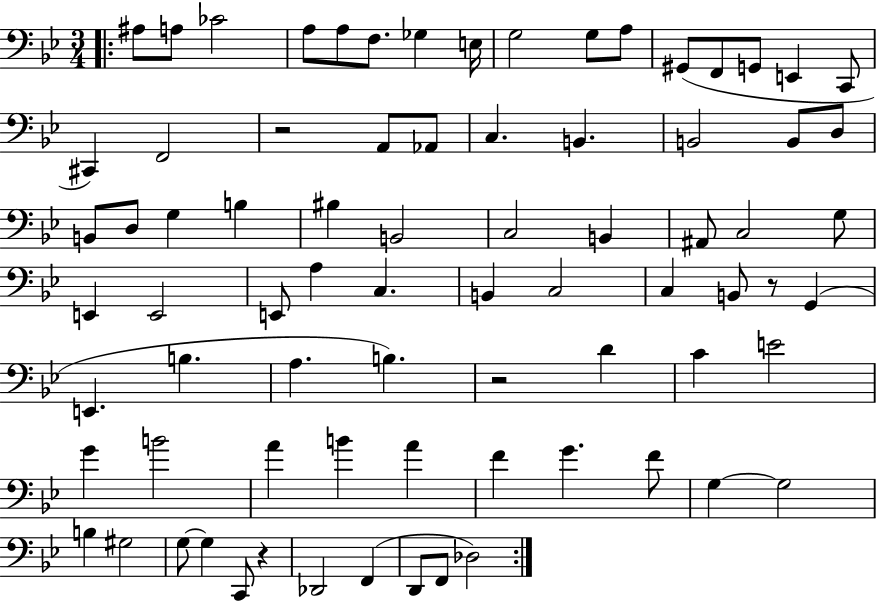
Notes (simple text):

A#3/e A3/e Cb4/h A3/e A3/e F3/e. Gb3/q E3/s G3/h G3/e A3/e G#2/e F2/e G2/e E2/q C2/e C#2/q F2/h R/h A2/e Ab2/e C3/q. B2/q. B2/h B2/e D3/e B2/e D3/e G3/q B3/q B#3/q B2/h C3/h B2/q A#2/e C3/h G3/e E2/q E2/h E2/e A3/q C3/q. B2/q C3/h C3/q B2/e R/e G2/q E2/q. B3/q. A3/q. B3/q. R/h D4/q C4/q E4/h G4/q B4/h A4/q B4/q A4/q F4/q G4/q. F4/e G3/q G3/h B3/q G#3/h G3/e G3/q C2/e R/q Db2/h F2/q D2/e F2/e Db3/h